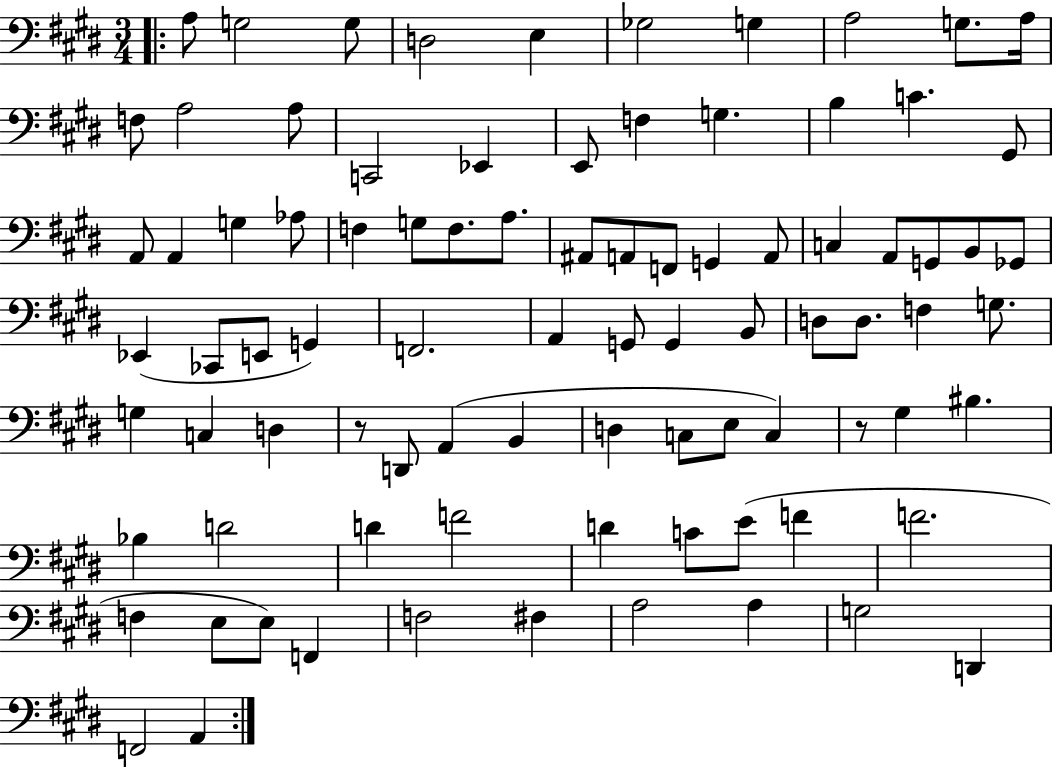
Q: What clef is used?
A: bass